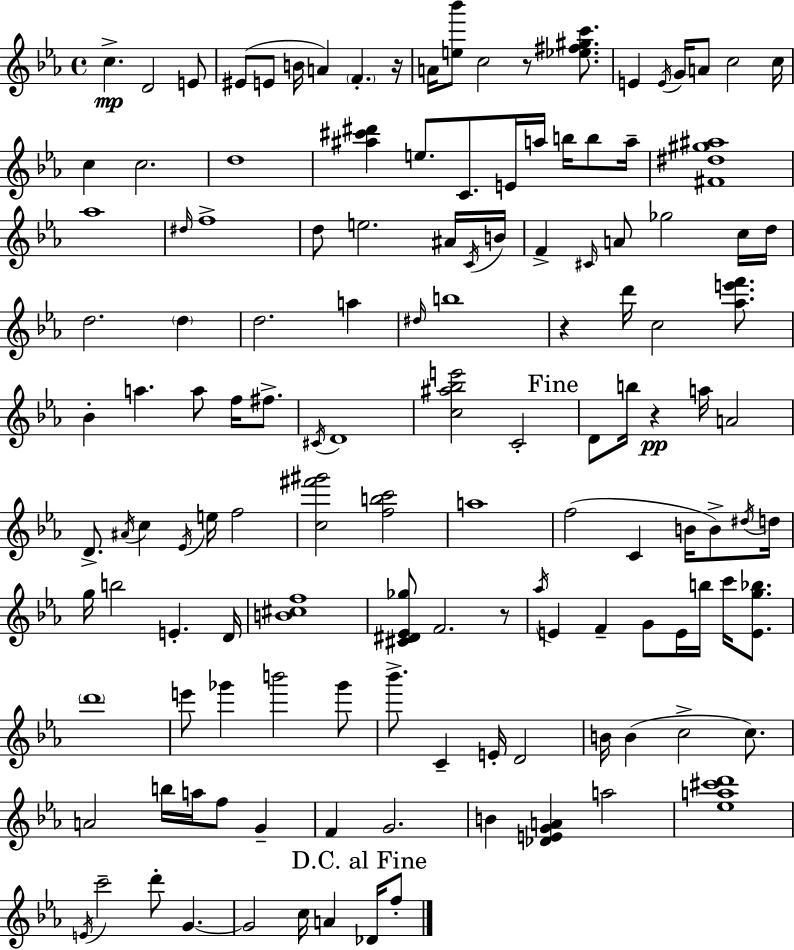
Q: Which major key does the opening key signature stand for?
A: Eb major